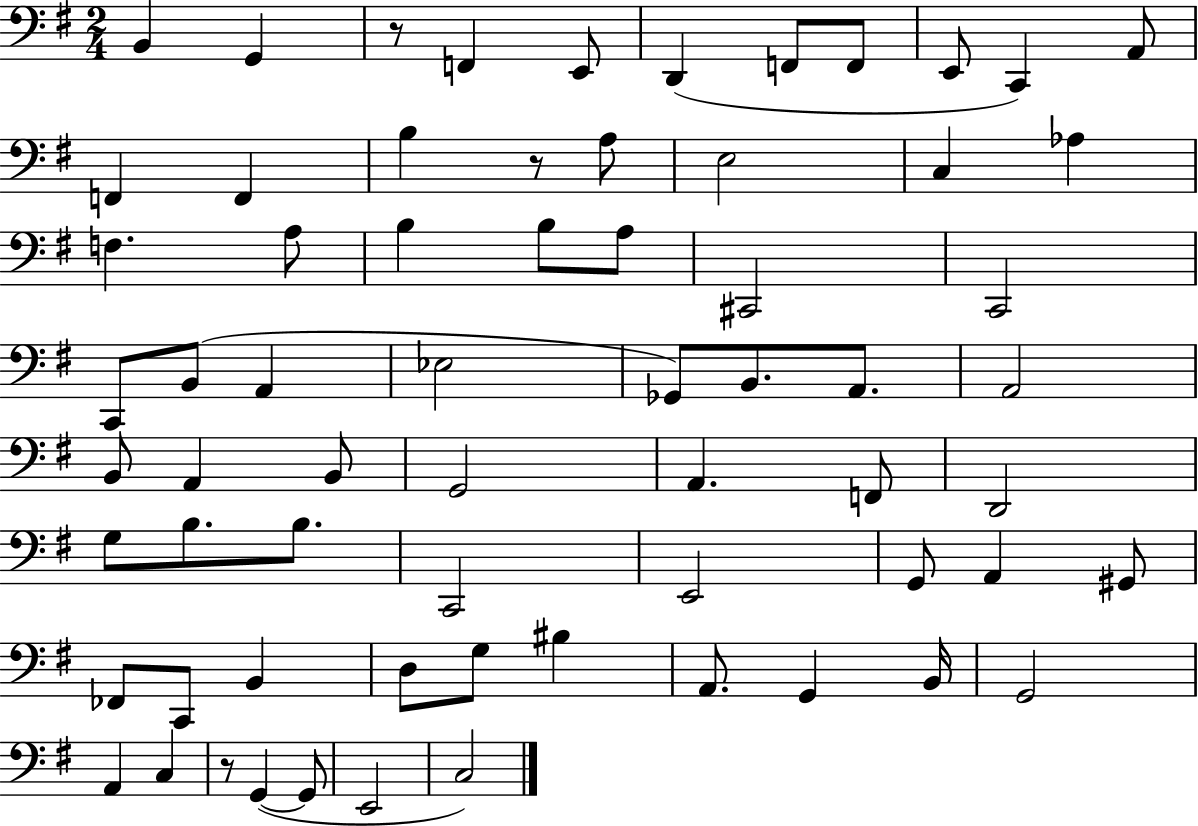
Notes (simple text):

B2/q G2/q R/e F2/q E2/e D2/q F2/e F2/e E2/e C2/q A2/e F2/q F2/q B3/q R/e A3/e E3/h C3/q Ab3/q F3/q. A3/e B3/q B3/e A3/e C#2/h C2/h C2/e B2/e A2/q Eb3/h Gb2/e B2/e. A2/e. A2/h B2/e A2/q B2/e G2/h A2/q. F2/e D2/h G3/e B3/e. B3/e. C2/h E2/h G2/e A2/q G#2/e Fb2/e C2/e B2/q D3/e G3/e B#3/q A2/e. G2/q B2/s G2/h A2/q C3/q R/e G2/q G2/e E2/h C3/h